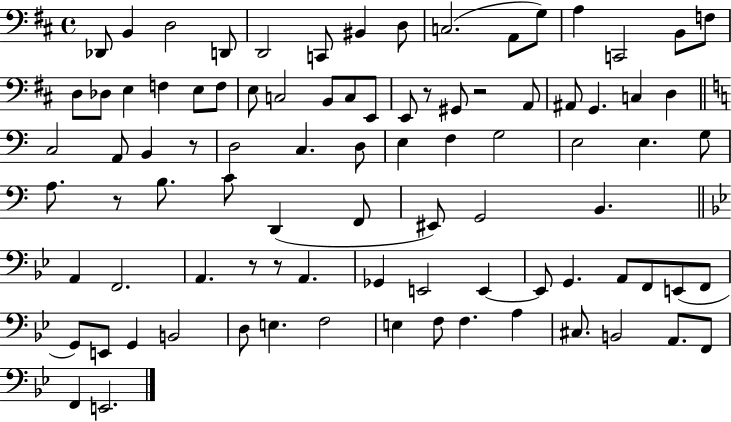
X:1
T:
M:C
L:1/8
K:D clef=bass
_D,, B,,2 =D,4 =D,, | D,,4 =C,, ^B,,2 D, | (=C,6 A,, G,) | A,2 =C,,4 B,, =F, |
D, _D, E,2 =F,2 E, =F, | E, =C,4 B,, =C, E,, | E,, z ^G,, z4 A,, | ^A,, G,,3 =C,2 D,2 ||
K:Am clef=bass
C,4 A,, B,,2 z | D,4 C,3 D, | E,2 F,2 G,4 | E,4 E,3 G, |
A,3/2 z B,3/2 C (D,,2 F,, | ^E,,) G,,4 B,,3 ||
K:Bb clef=bass
A,,2 F,,6 | A,,3 z z A,,3 | _G,,2 =E,,4 =E,,2- | =E,, G,,3 A,, F,, (=E,, F,, |
G,,) =E,, G,,2 =B,,4 | D, =E,3 F,4 | =E,2 F, F,3 A,2 | ^C,3/2 =B,,4 A,,3/2 F,, |
F,,2 =E,,6 |]